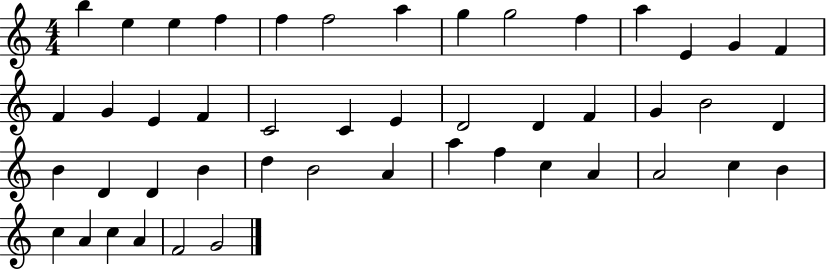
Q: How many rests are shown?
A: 0